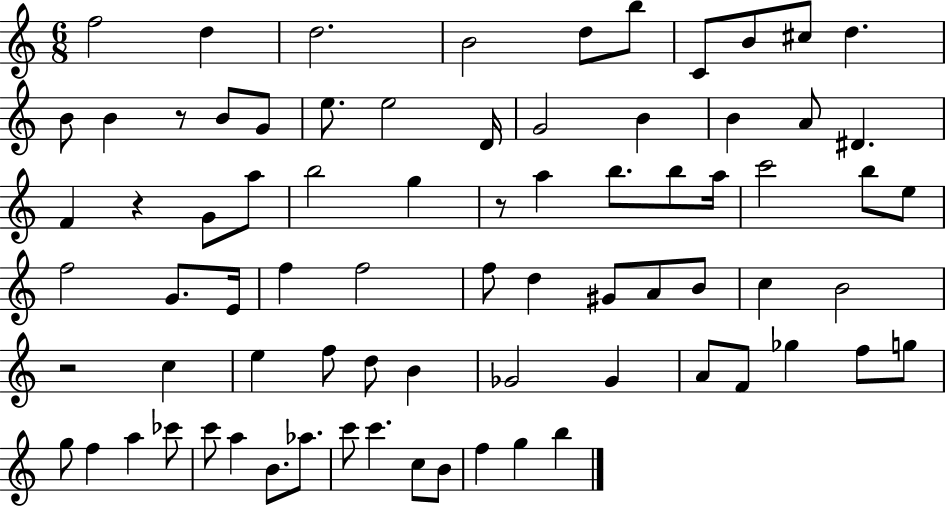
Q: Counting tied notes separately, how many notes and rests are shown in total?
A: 77